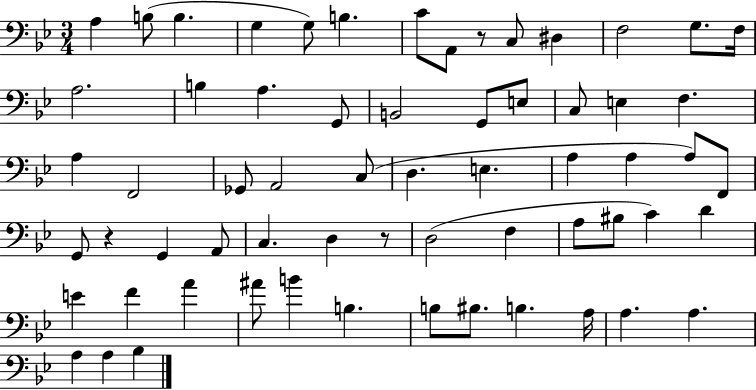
X:1
T:
M:3/4
L:1/8
K:Bb clef=bass
A,2 (=B, =B,3 | G,2 G,) =B,3 | C A,, z C, ^D,2 | F,4 G,3/2 F,/2 |
A,6 | =B,2 A,3 G,, | =B,,4 G,, =E, | C, =E,2 F,3 |
A,2 F,,4 | _G,, A,,4 (C, | D,3 =E,3 | A,2 A,2 A,) F,, |
G,, z2 G,,2 A,, | C,3 D,2 z | (D,4 F,2 | A, ^B, C2) D2 |
=E2 F2 A2 | ^A =B2 =B,3 | =B, ^B,3/2 =B,3 A,/2 | A,3 A,3 |
A,2 A,2 B,2 |]